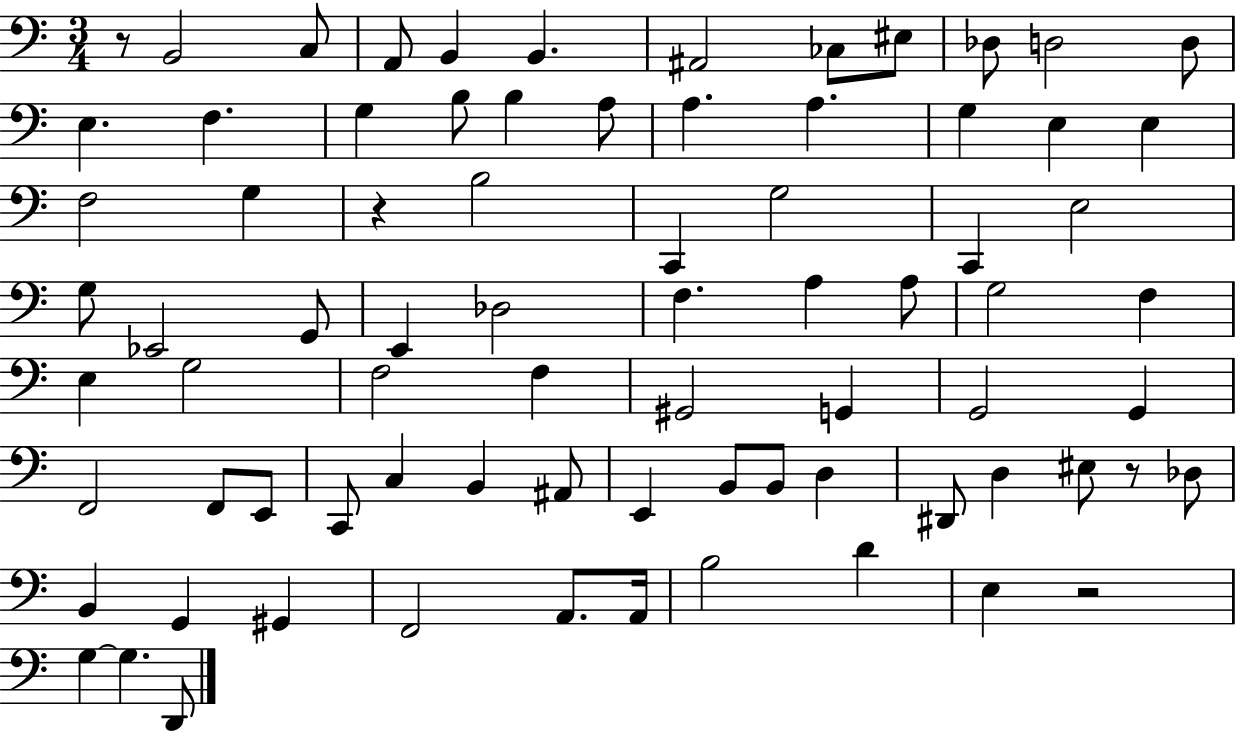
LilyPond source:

{
  \clef bass
  \numericTimeSignature
  \time 3/4
  \key c \major
  r8 b,2 c8 | a,8 b,4 b,4. | ais,2 ces8 eis8 | des8 d2 d8 | \break e4. f4. | g4 b8 b4 a8 | a4. a4. | g4 e4 e4 | \break f2 g4 | r4 b2 | c,4 g2 | c,4 e2 | \break g8 ees,2 g,8 | e,4 des2 | f4. a4 a8 | g2 f4 | \break e4 g2 | f2 f4 | gis,2 g,4 | g,2 g,4 | \break f,2 f,8 e,8 | c,8 c4 b,4 ais,8 | e,4 b,8 b,8 d4 | dis,8 d4 eis8 r8 des8 | \break b,4 g,4 gis,4 | f,2 a,8. a,16 | b2 d'4 | e4 r2 | \break g4~ g4. d,8 | \bar "|."
}